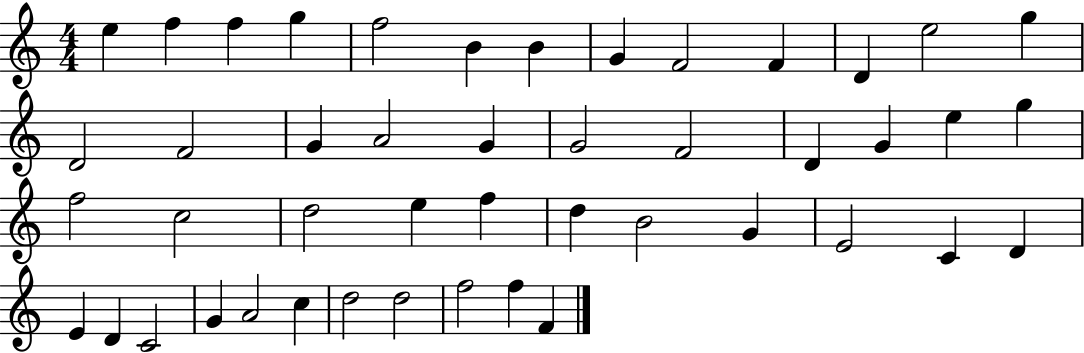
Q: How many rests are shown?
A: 0